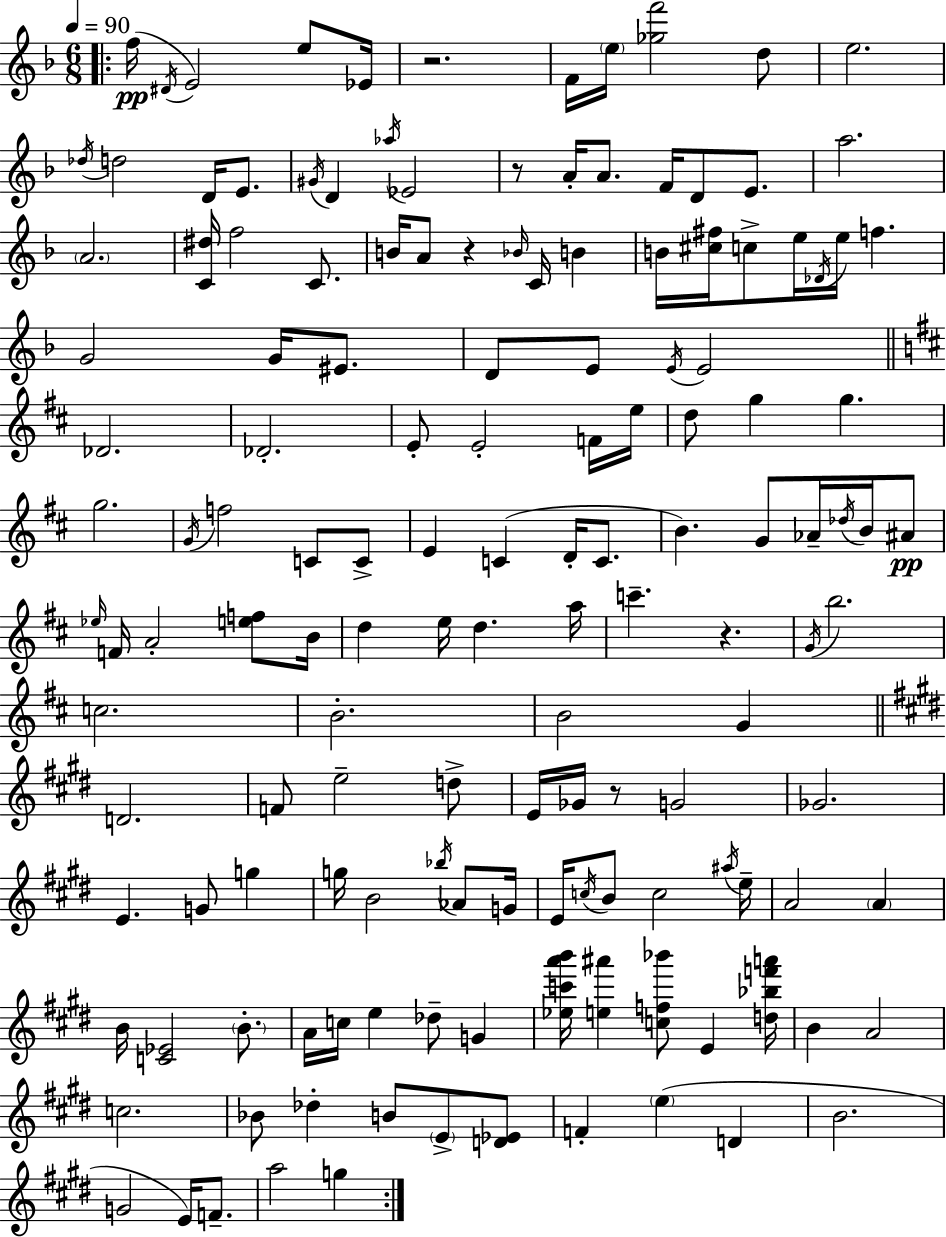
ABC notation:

X:1
T:
M:6/8
L:1/8
Q:1/4=90
K:Dm
|: (!pp!f/2 {/^D/2} E4) e _E/2 | z6 | F/2 e/2 [_gf']4 d | e6 |
{/_d/2} =d4 =D/2 E3/2 | {/^G/2} D2 {/_a/2} _E4 | z .A/2 A3/2 F/2 D E3/2 | a6 |
A6 | [C^d]/2 f4 C3/2 | =B/2 A z2 {_B/2} C/2 =B2 | =B/2 [^c^f]/2 !accent!=c e/2 {/_D/2} e/2 =f3 |
G4 G/2 ^E3/2 | D E {/E/2} E4 ||
K:D
_D6 | ._D6 | .E .E4 =F/2 e/2 | d g2 g3 |
g6 | {/G/2} =f4 =C !accent!=C | E2 (=C2 .D/2 =C3/2 | B3) G !tenuto!_A/2 {/_d/2} B/2 !pp!^A |
{_e/2} =F/2 .A4 [=e=f] B/2 | d2 e/2 d3 a/2 | !tenuto!=c'3 z3 | {/G/2} b6 |
=c6 | .B6 | B4 G2 ||
K:E
=D6 | =F !tenuto!e4 !accent!=d | E/2 _G/2 z =G4 | _G6 |
E3 =G =g2 | =g/2 B4 {/_b/2} _A =G/2 | E/2 {/=c/2} B =c4 {/^a/2} !tenuto!e/2 | A4 A2 |
B/2 [=C_E]4 .B3/2 | A/2 =c/2 e2 !tenuto!_d =G2 | [_e=c'a'b']/2 [=e^a']2 [=c=f_b'] =E2 [=d_b=f'=a']/2 | B2 A4 |
=c6 | _B ._d2 =B !accent!E [=D_E] | .=F2 (e2 =D2 | B6 |
=G4 E/2) !tenuto!=F3/2 | a4 =g2 :|